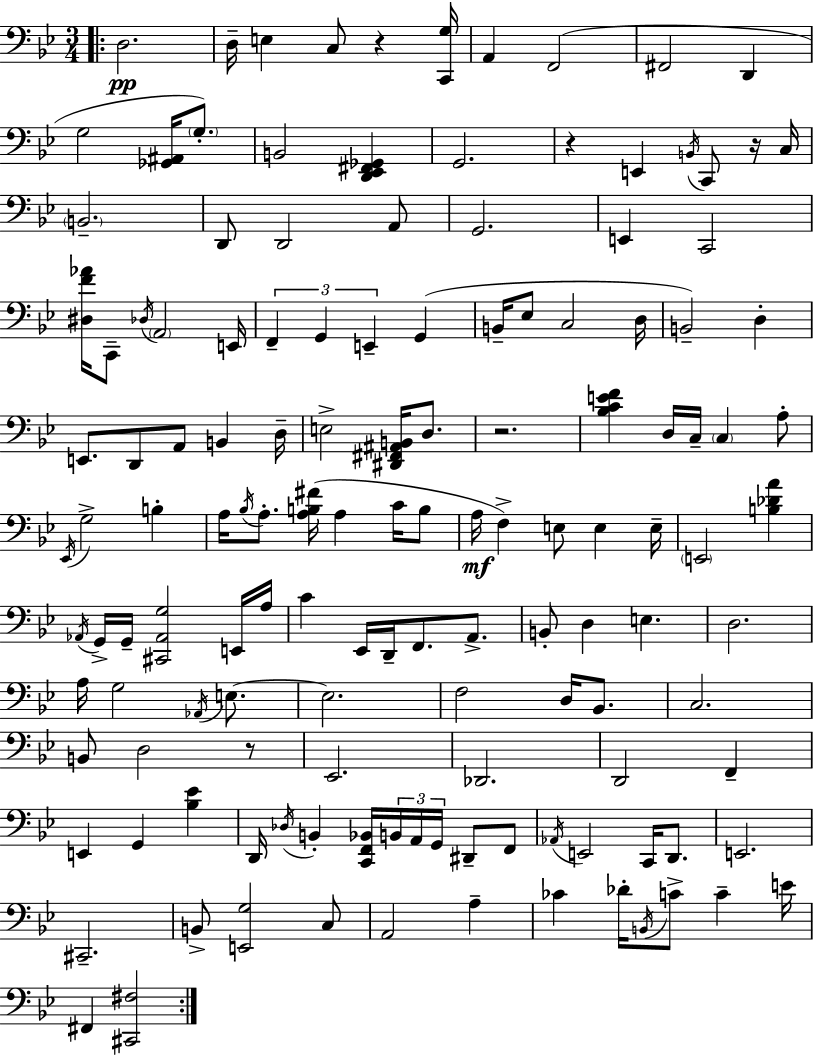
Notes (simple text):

D3/h. D3/s E3/q C3/e R/q [C2,G3]/s A2/q F2/h F#2/h D2/q G3/h [Gb2,A#2]/s G3/e. B2/h [D2,Eb2,F#2,Gb2]/q G2/h. R/q E2/q {B2/s} C2/e R/s C3/s B2/h. D2/e D2/h A2/e G2/h. E2/q C2/h [D#3,F4,Ab4]/s C2/e {Db3/s} A2/h E2/s 3(F2/q G2/q E2/q) G2/q B2/s Eb3/e C3/h D3/s B2/h D3/q E2/e. D2/e A2/e B2/q D3/s E3/h [D#2,F#2,A#2,B2]/s D3/e. R/h. [Bb3,C4,E4,F4]/q D3/s C3/s C3/q A3/e {Eb2/s} G3/h B3/q A3/s {Bb3/s} A3/e. [A3,B3,F#4]/s A3/q C4/s B3/e A3/s F3/q E3/e E3/q E3/s E2/h [B3,Db4,A4]/q {Ab2/s} G2/s G2/s [C#2,Ab2,G3]/h E2/s A3/s C4/q Eb2/s D2/s F2/e. A2/e. B2/e D3/q E3/q. D3/h. A3/s G3/h {Ab2/s} E3/e. E3/h. F3/h D3/s Bb2/e. C3/h. B2/e D3/h R/e Eb2/h. Db2/h. D2/h F2/q E2/q G2/q [Bb3,Eb4]/q D2/s {Db3/s} B2/q [C2,F2,Bb2]/s 3(B2/s A2/s G2/s) D#2/e F2/e {Ab2/s} E2/h C2/s D2/e. E2/h. C#2/h. B2/e [E2,G3]/h C3/e A2/h A3/q Cb4/q Db4/s {B2/s} C4/e C4/q E4/s F#2/q [C#2,F#3]/h